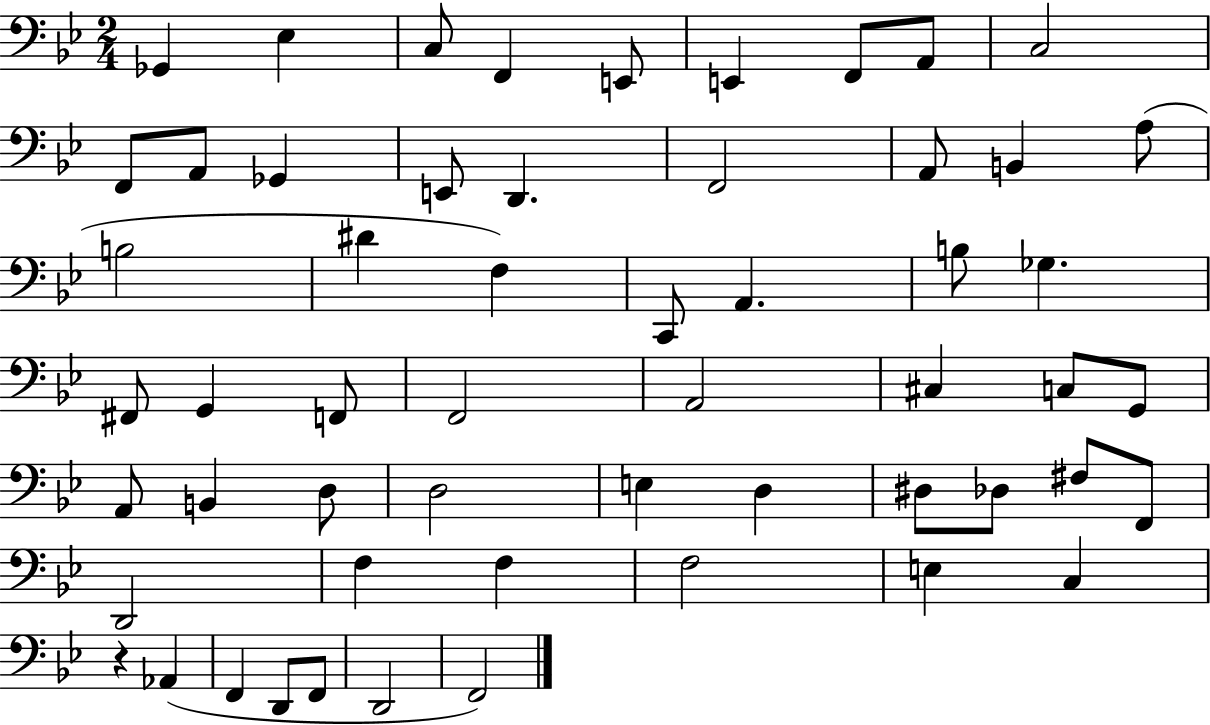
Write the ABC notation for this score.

X:1
T:
M:2/4
L:1/8
K:Bb clef=bass
_G,,2 E,2 | C, F,,2 =E,, | =E,,2 F,, A,, | C,4 |
F,, A,, _G,,2 | =E,, D,,3 | F,,4 | A,, =B,,2 (A, |
=B,4 | ^D2 F,2) | C,, A,,3 | =B, _G,3 |
^F,, G,,2 =F,, | F,,4 | A,,4 | ^C,2 =C, G,, |
A,, =B,,2 D, | D,4 | =E,2 D,2 | ^D, _D, ^F, =F,, |
D,,4 | F,2 F,2 | F,4 | =E,2 C,2 |
z2 (_A,,2 | F,,2 D,, F,, | D,,4 | F,,4) |]